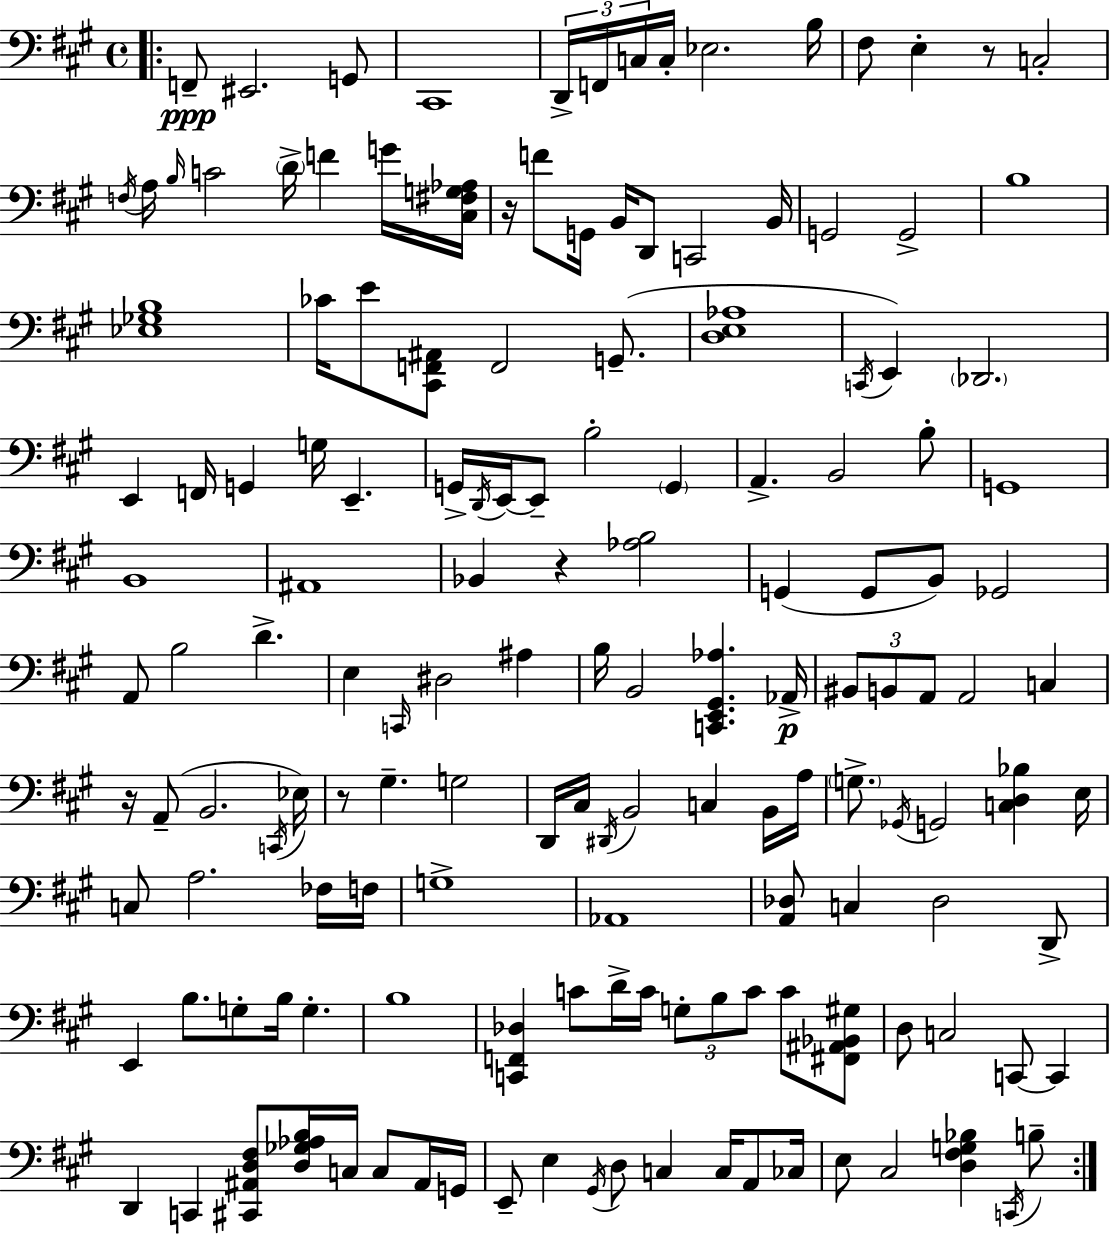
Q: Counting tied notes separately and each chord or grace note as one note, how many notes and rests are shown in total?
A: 152